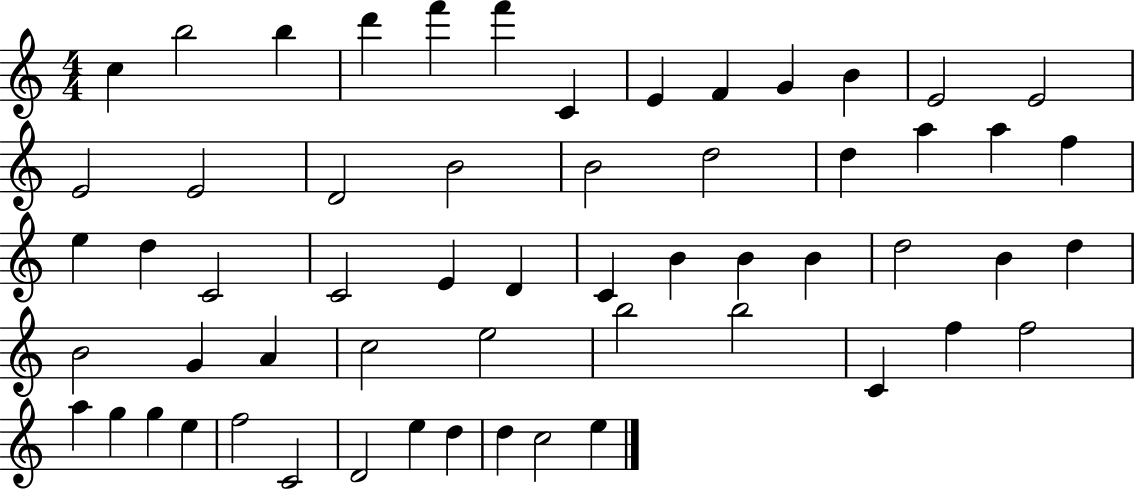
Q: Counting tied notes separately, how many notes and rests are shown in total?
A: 58